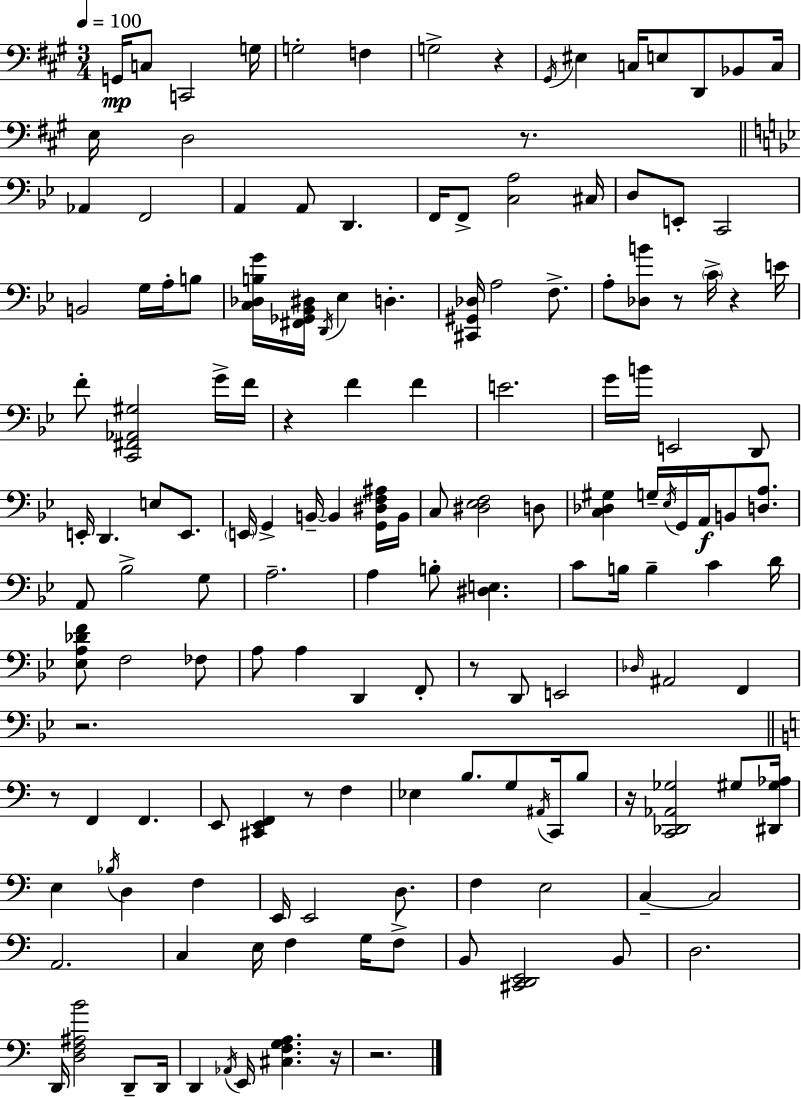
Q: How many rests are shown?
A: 12